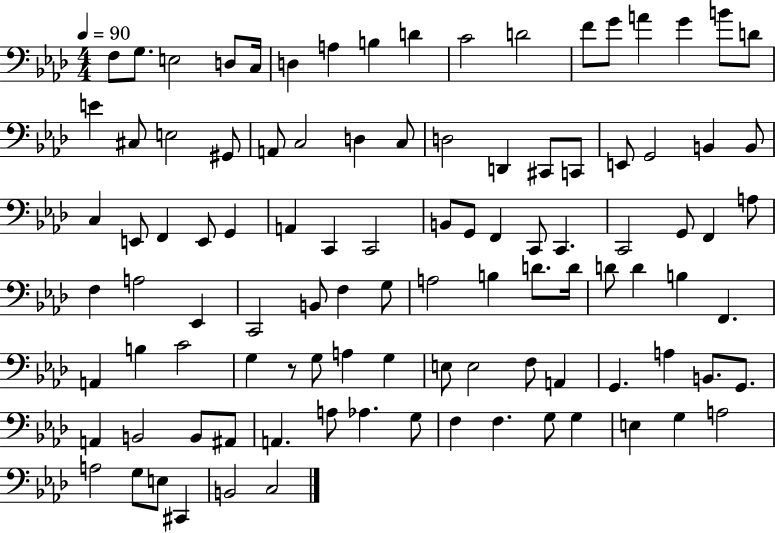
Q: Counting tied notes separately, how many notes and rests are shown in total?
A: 102